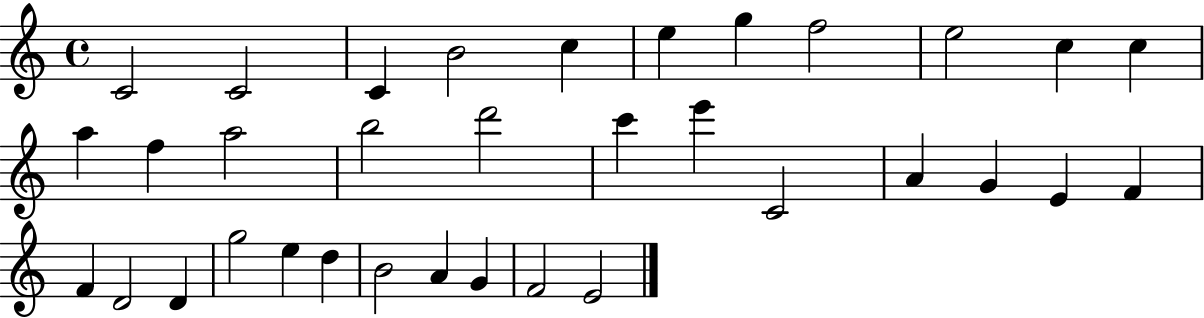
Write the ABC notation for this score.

X:1
T:
M:C
L:1/8
K:C
C4 C4 | C2 B4 c2 | e2 g2 f4 | e4 c2 c2 |
a2 f2 a4 | b4 d'4 | c'2 e'2 C4 | A2 G2 E2 F2 |
F2 D4 D2 | g4 e2 d2 | B4 A2 G2 | F4 E4 |]